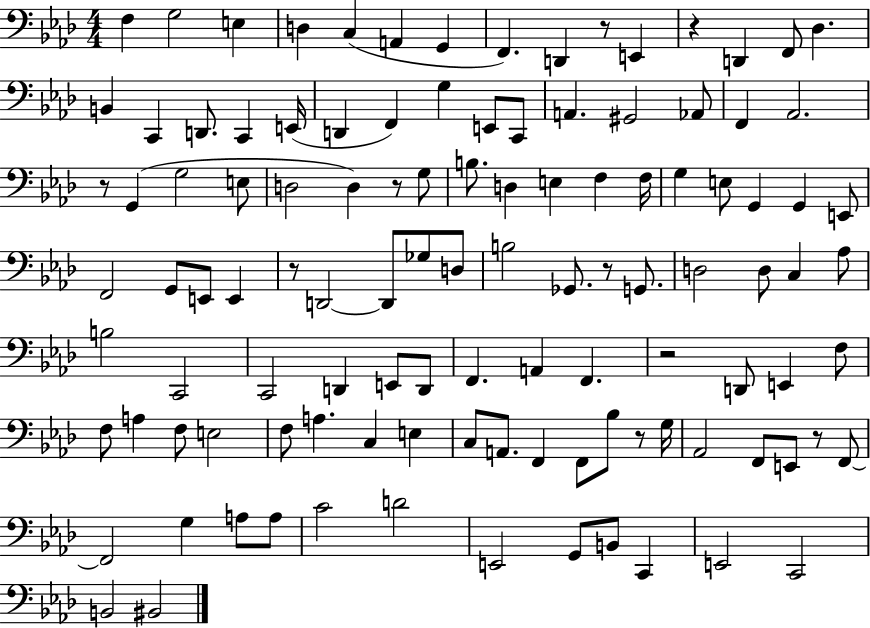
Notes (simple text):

F3/q G3/h E3/q D3/q C3/q A2/q G2/q F2/q. D2/q R/e E2/q R/q D2/q F2/e Db3/q. B2/q C2/q D2/e. C2/q E2/s D2/q F2/q G3/q E2/e C2/e A2/q. G#2/h Ab2/e F2/q Ab2/h. R/e G2/q G3/h E3/e D3/h D3/q R/e G3/e B3/e. D3/q E3/q F3/q F3/s G3/q E3/e G2/q G2/q E2/e F2/h G2/e E2/e E2/q R/e D2/h D2/e Gb3/e D3/e B3/h Gb2/e. R/e G2/e. D3/h D3/e C3/q Ab3/e B3/h C2/h C2/h D2/q E2/e D2/e F2/q. A2/q F2/q. R/h D2/e E2/q F3/e F3/e A3/q F3/e E3/h F3/e A3/q. C3/q E3/q C3/e A2/e. F2/q F2/e Bb3/e R/e G3/s Ab2/h F2/e E2/e R/e F2/e F2/h G3/q A3/e A3/e C4/h D4/h E2/h G2/e B2/e C2/q E2/h C2/h B2/h B#2/h